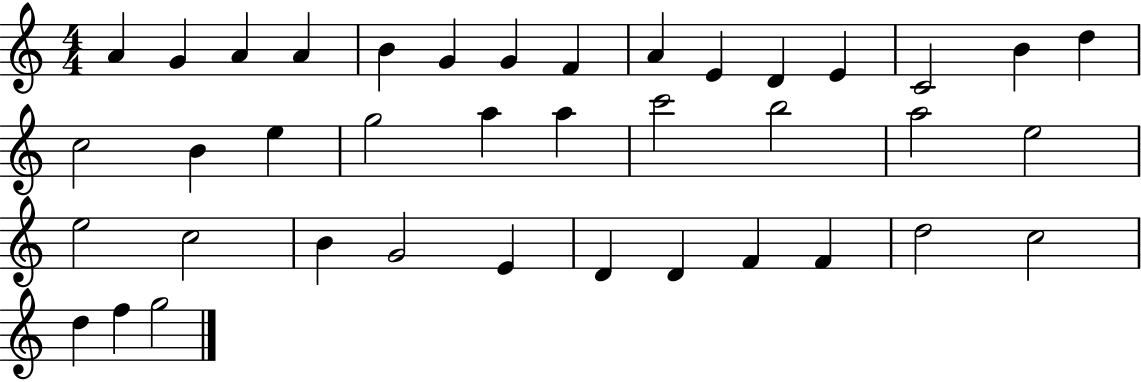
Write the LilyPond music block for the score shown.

{
  \clef treble
  \numericTimeSignature
  \time 4/4
  \key c \major
  a'4 g'4 a'4 a'4 | b'4 g'4 g'4 f'4 | a'4 e'4 d'4 e'4 | c'2 b'4 d''4 | \break c''2 b'4 e''4 | g''2 a''4 a''4 | c'''2 b''2 | a''2 e''2 | \break e''2 c''2 | b'4 g'2 e'4 | d'4 d'4 f'4 f'4 | d''2 c''2 | \break d''4 f''4 g''2 | \bar "|."
}